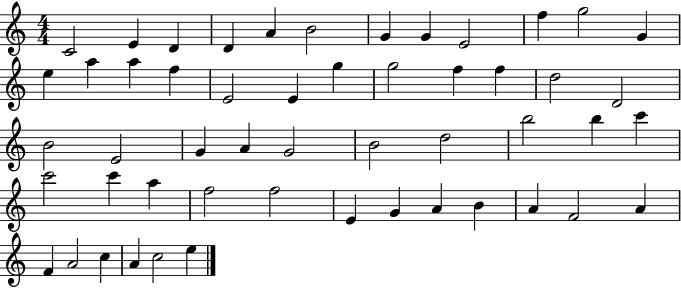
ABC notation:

X:1
T:
M:4/4
L:1/8
K:C
C4 E2 D2 | D2 A2 B4 | G2 G2 E4 | f2 g4 G2 |
e2 a2 a2 f2 | E4 E2 g2 | g4 f2 f2 | d4 D4 |
B4 E4 | G2 A2 G4 | B4 d4 | b4 b2 c'2 |
c'4 c'2 a2 | f4 f4 | E2 G2 A2 B2 | A2 F4 A2 |
F2 A4 c2 | A2 c4 e2 |]